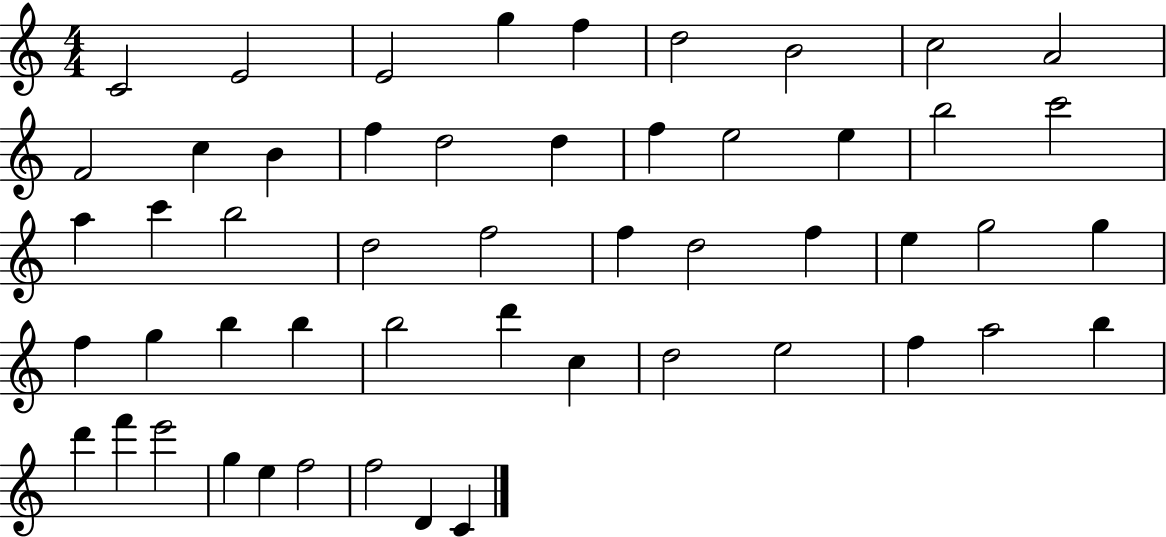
C4/h E4/h E4/h G5/q F5/q D5/h B4/h C5/h A4/h F4/h C5/q B4/q F5/q D5/h D5/q F5/q E5/h E5/q B5/h C6/h A5/q C6/q B5/h D5/h F5/h F5/q D5/h F5/q E5/q G5/h G5/q F5/q G5/q B5/q B5/q B5/h D6/q C5/q D5/h E5/h F5/q A5/h B5/q D6/q F6/q E6/h G5/q E5/q F5/h F5/h D4/q C4/q